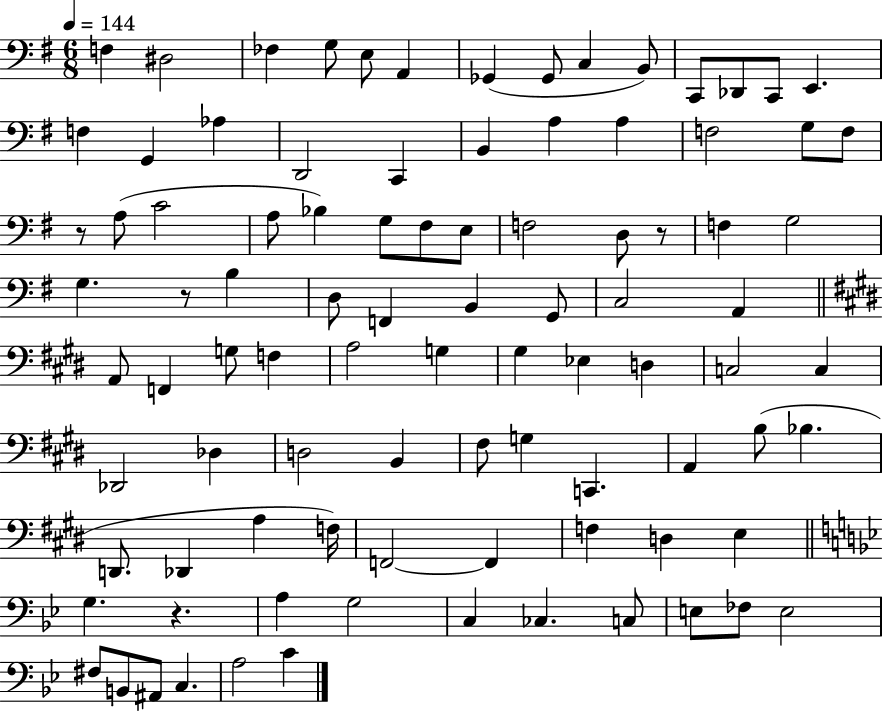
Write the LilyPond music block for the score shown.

{
  \clef bass
  \numericTimeSignature
  \time 6/8
  \key g \major
  \tempo 4 = 144
  f4 dis2 | fes4 g8 e8 a,4 | ges,4( ges,8 c4 b,8) | c,8 des,8 c,8 e,4. | \break f4 g,4 aes4 | d,2 c,4 | b,4 a4 a4 | f2 g8 f8 | \break r8 a8( c'2 | a8 bes4) g8 fis8 e8 | f2 d8 r8 | f4 g2 | \break g4. r8 b4 | d8 f,4 b,4 g,8 | c2 a,4 | \bar "||" \break \key e \major a,8 f,4 g8 f4 | a2 g4 | gis4 ees4 d4 | c2 c4 | \break des,2 des4 | d2 b,4 | fis8 g4 c,4. | a,4 b8( bes4. | \break d,8. des,4 a4 f16) | f,2~ f,4 | f4 d4 e4 | \bar "||" \break \key bes \major g4. r4. | a4 g2 | c4 ces4. c8 | e8 fes8 e2 | \break fis8 b,8 ais,8 c4. | a2 c'4 | \bar "|."
}